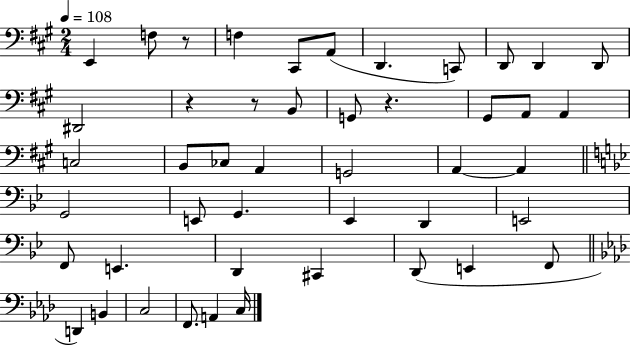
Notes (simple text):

E2/q F3/e R/e F3/q C#2/e A2/e D2/q. C2/e D2/e D2/q D2/e D#2/h R/q R/e B2/e G2/e R/q. G#2/e A2/e A2/q C3/h B2/e Cb3/e A2/q G2/h A2/q A2/q G2/h E2/e G2/q. Eb2/q D2/q E2/h F2/e E2/q. D2/q C#2/q D2/e E2/q F2/e D2/q B2/q C3/h F2/e. A2/q C3/s